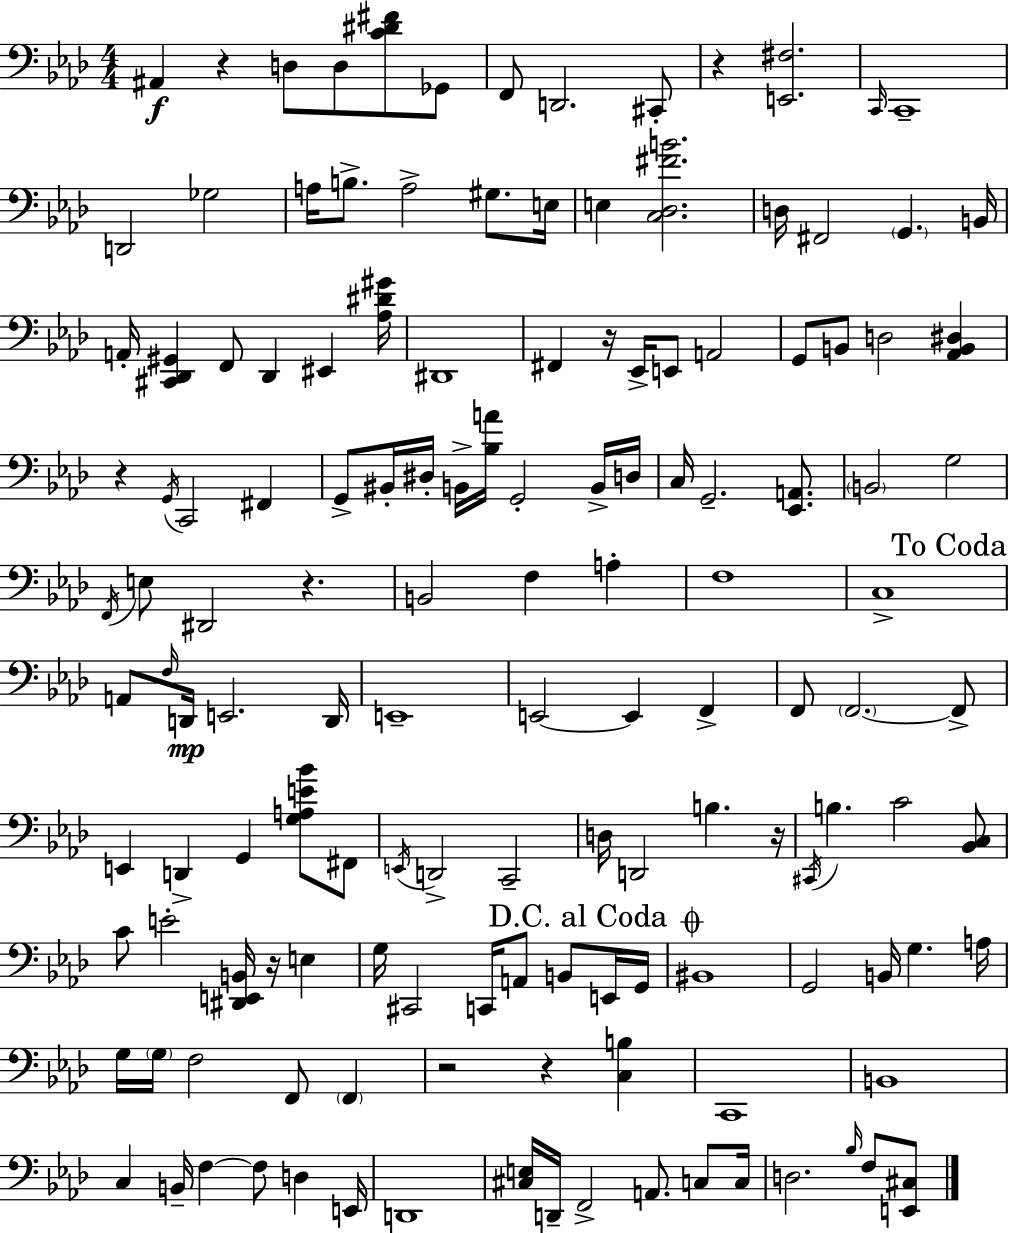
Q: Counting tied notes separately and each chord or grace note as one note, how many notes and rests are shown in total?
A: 140